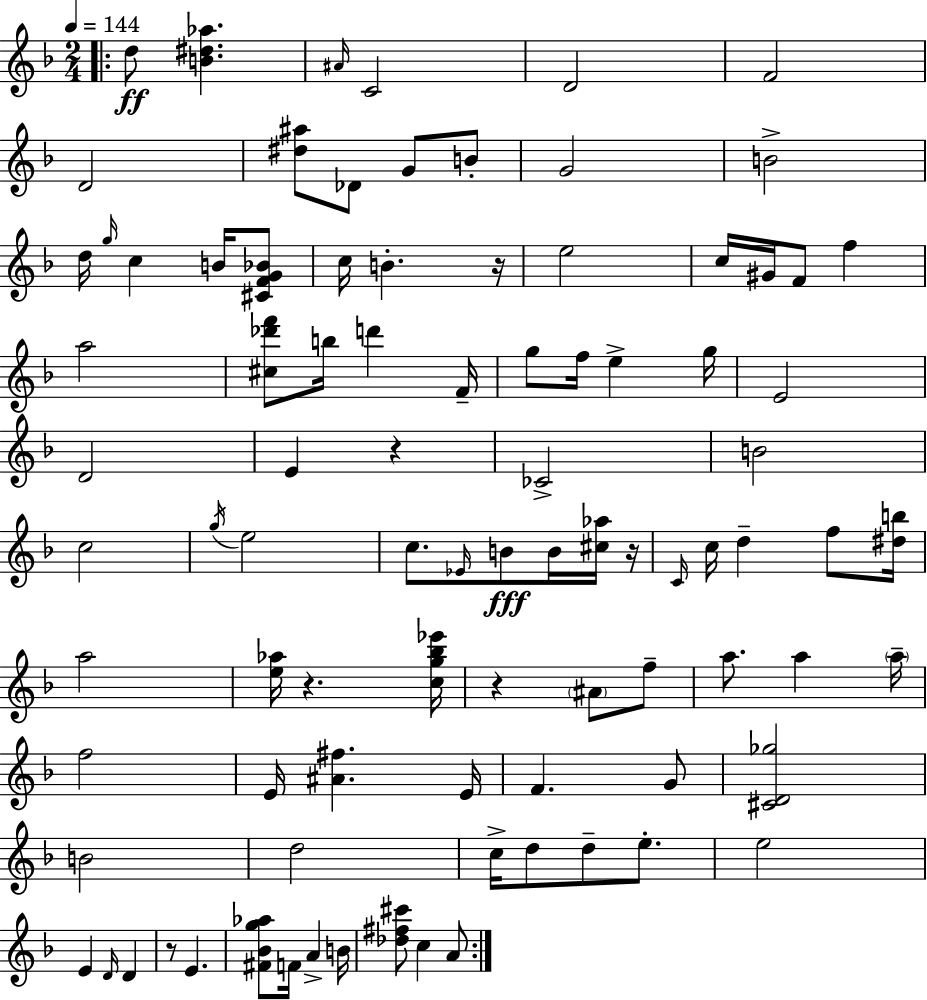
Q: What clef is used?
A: treble